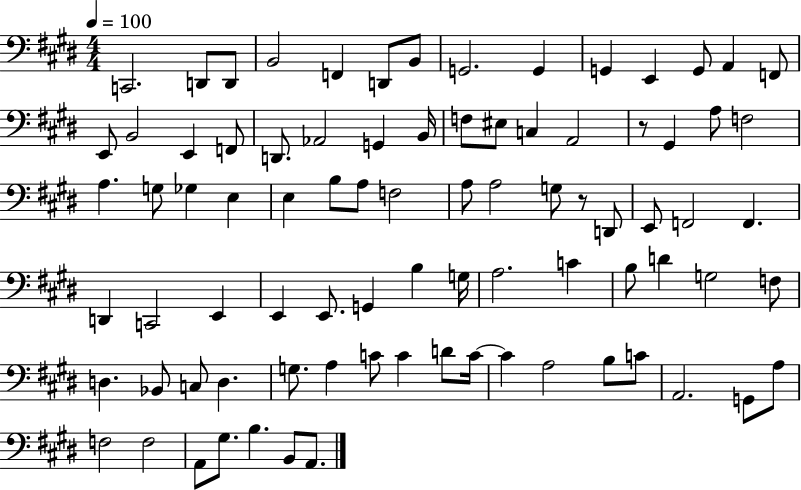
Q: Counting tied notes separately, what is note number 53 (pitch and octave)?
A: A3